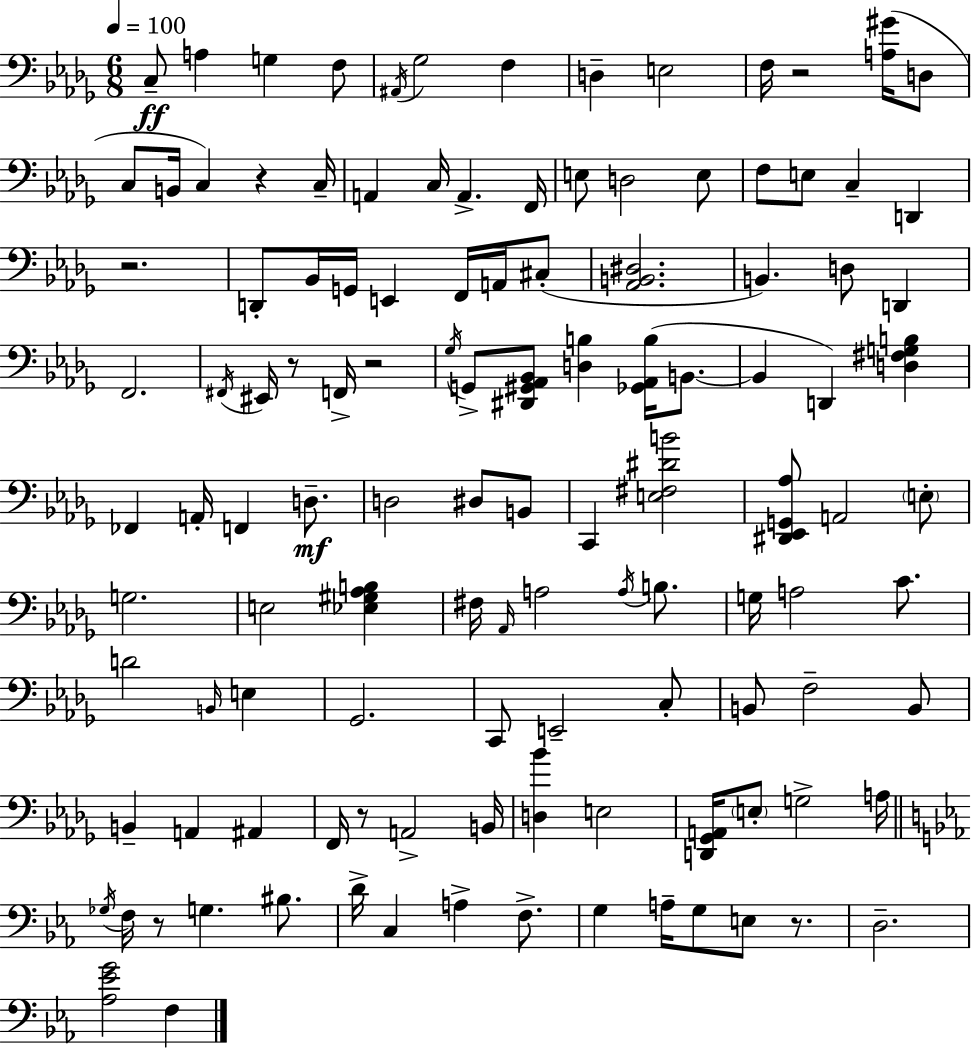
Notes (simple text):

C3/e A3/q G3/q F3/e {A#2/s} Gb3/h F3/q D3/q E3/h F3/s R/h [A3,G#4]/s D3/e C3/e B2/s C3/q R/q C3/s A2/q C3/s A2/q. F2/s E3/e D3/h E3/e F3/e E3/e C3/q D2/q R/h. D2/e Bb2/s G2/s E2/q F2/s A2/s C#3/e [Ab2,B2,D#3]/h. B2/q. D3/e D2/q F2/h. {F#2/s} E#2/s R/e F2/s R/h {Gb3/s} G2/e [D#2,G#2,Ab2,Bb2]/e [D3,B3]/q [Gb2,Ab2,B3]/s B2/e. B2/q D2/q [D3,F#3,G3,B3]/q Fb2/q A2/s F2/q D3/e. D3/h D#3/e B2/e C2/q [E3,F#3,D#4,B4]/h [D#2,Eb2,G2,Ab3]/e A2/h E3/e G3/h. E3/h [Eb3,G#3,Ab3,B3]/q F#3/s {Ab2/s} A3/h {A3/s} B3/e. G3/s A3/h C4/e. D4/h {B2/s} E3/q Gb2/h. C2/e E2/h C3/e B2/e F3/h B2/e B2/q A2/q A#2/q F2/s R/e A2/h B2/s [D3,Bb4]/q E3/h [D2,Gb2,A2]/s E3/e G3/h A3/s {Gb3/s} F3/s R/e G3/q. B#3/e. D4/s C3/q A3/q F3/e. G3/q A3/s G3/e E3/e R/e. D3/h. [Ab3,Eb4,G4]/h F3/q